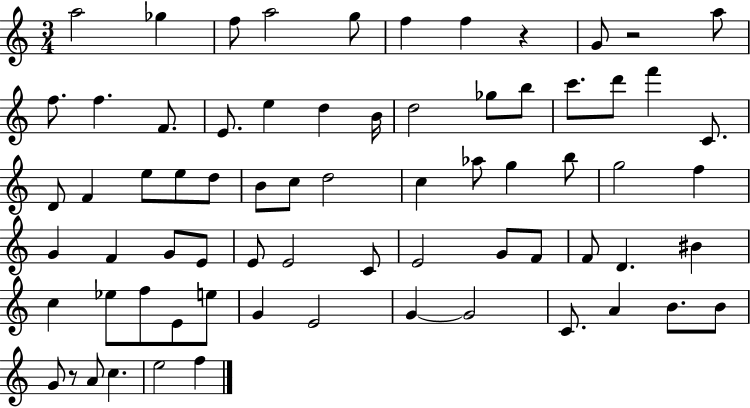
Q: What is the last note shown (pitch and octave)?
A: F5